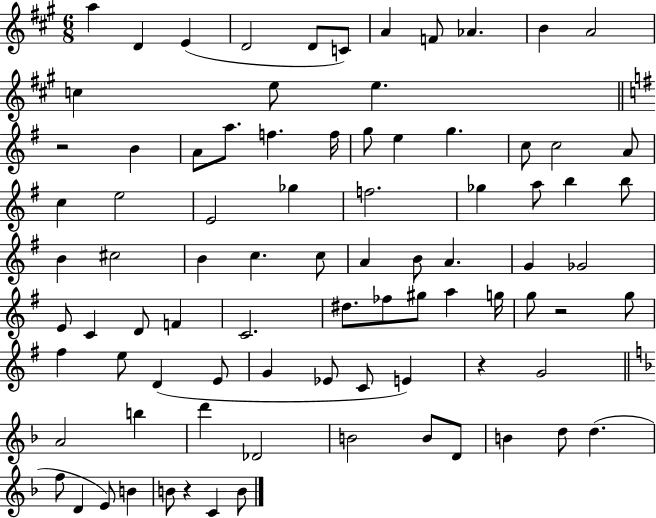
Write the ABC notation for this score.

X:1
T:
M:6/8
L:1/8
K:A
a2 D2 (E2 | D4 D =C) | A2 =F _A3 | B2 A4 |
=c2 e e3 ||
K:G
z4 B2 | A a3/2 =f3 =f/2 | g e2 g3 | c c4 A |
c2 e4 | E4 _g2 | =f6 | _g2 a b2 b |
B2 ^c4 | B2 c3 c | A2 B A3 | G2 _G4 |
E C2 D =F2 | C6 | ^d3/2 _f ^g a2 =g/2 | g z4 g |
f2 e (D2 E | G2 _E C =E2) | z2 G4 ||
K:Dm
A4 =b2 | d'2 _D4 | =B4 =B D | =B2 d (d3 |
f D2 E) =B2 | =B z2 C2 =B |]